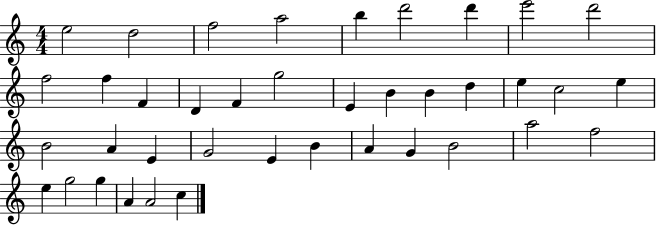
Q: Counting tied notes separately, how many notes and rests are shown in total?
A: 39